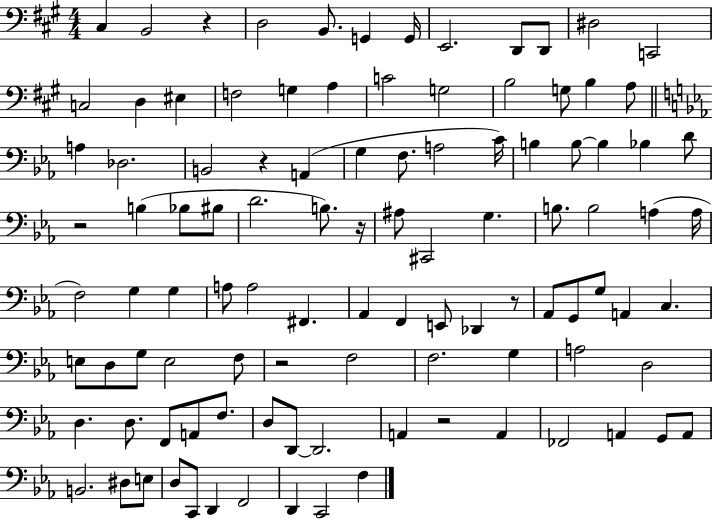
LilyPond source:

{
  \clef bass
  \numericTimeSignature
  \time 4/4
  \key a \major
  cis4 b,2 r4 | d2 b,8. g,4 g,16 | e,2. d,8 d,8 | dis2 c,2 | \break c2 d4 eis4 | f2 g4 a4 | c'2 g2 | b2 g8 b4 a8 | \break \bar "||" \break \key ees \major a4 des2. | b,2 r4 a,4( | g4 f8. a2 c'16) | b4 b8~ b4 bes4 d'8 | \break r2 b4( bes8 bis8 | d'2. b8.) r16 | ais8 cis,2 g4. | b8. b2 a4( a16 | \break f2) g4 g4 | a8 a2 fis,4. | aes,4 f,4 e,8 des,4 r8 | aes,8 g,8 g8 a,4 c4. | \break e8 d8 g8 e2 f8 | r2 f2 | f2. g4 | a2 d2 | \break d4. d8. f,8 a,8 f8. | d8 d,8~ d,2. | a,4 r2 a,4 | fes,2 a,4 g,8 a,8 | \break b,2. dis8 e8 | d8 c,8 d,4 f,2 | d,4 c,2 f4 | \bar "|."
}